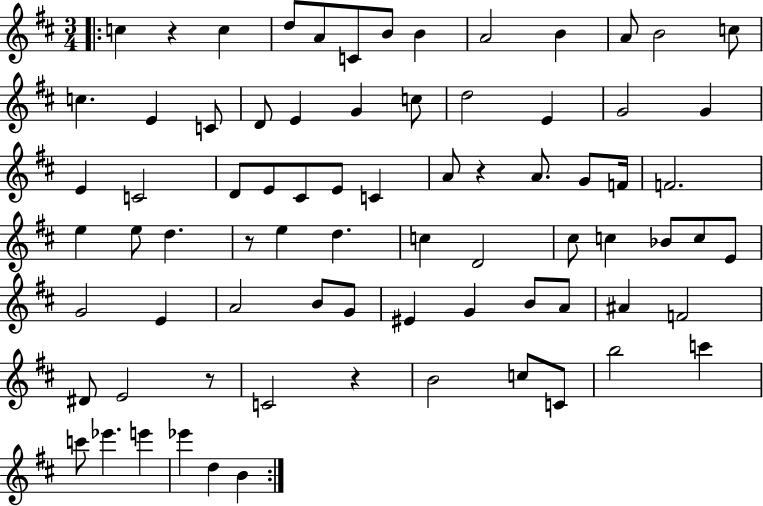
{
  \clef treble
  \numericTimeSignature
  \time 3/4
  \key d \major
  \repeat volta 2 { \bar ".|:" c''4 r4 c''4 | d''8 a'8 c'8 b'8 b'4 | a'2 b'4 | a'8 b'2 c''8 | \break c''4. e'4 c'8 | d'8 e'4 g'4 c''8 | d''2 e'4 | g'2 g'4 | \break e'4 c'2 | d'8 e'8 cis'8 e'8 c'4 | a'8 r4 a'8. g'8 f'16 | f'2. | \break e''4 e''8 d''4. | r8 e''4 d''4. | c''4 d'2 | cis''8 c''4 bes'8 c''8 e'8 | \break g'2 e'4 | a'2 b'8 g'8 | eis'4 g'4 b'8 a'8 | ais'4 f'2 | \break dis'8 e'2 r8 | c'2 r4 | b'2 c''8 c'8 | b''2 c'''4 | \break c'''8 ees'''4. e'''4 | ees'''4 d''4 b'4 | }
}